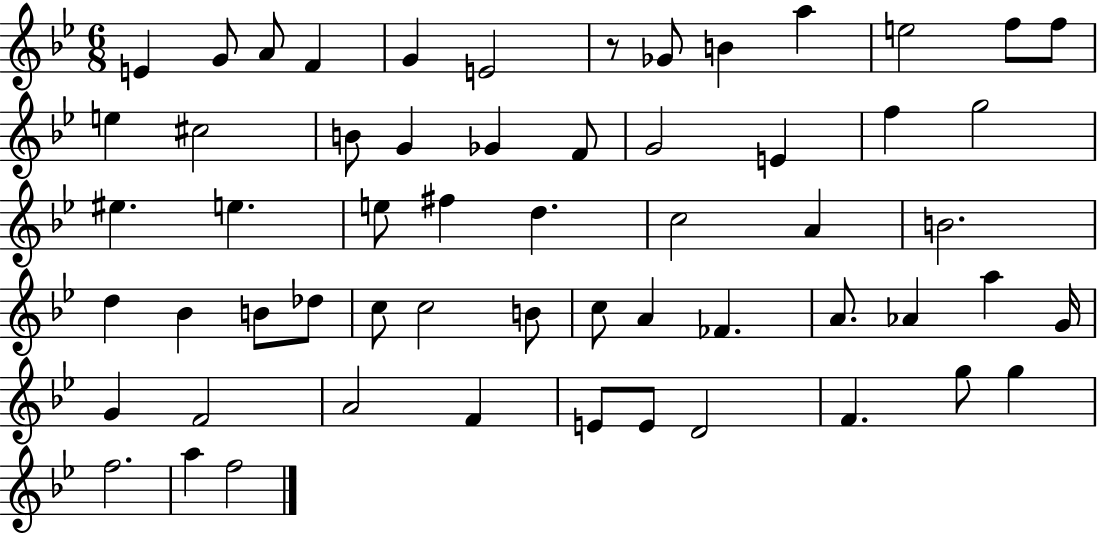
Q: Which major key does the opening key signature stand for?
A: Bb major